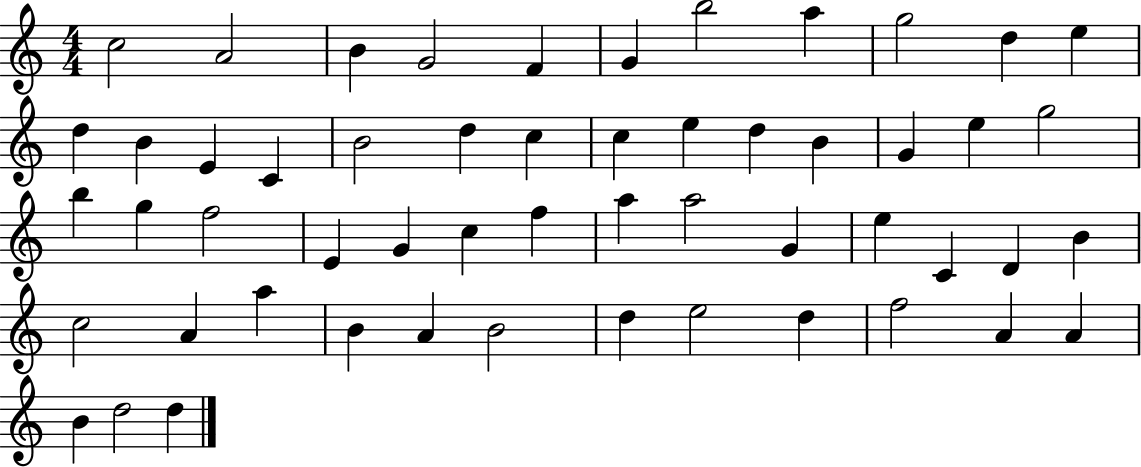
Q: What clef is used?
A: treble